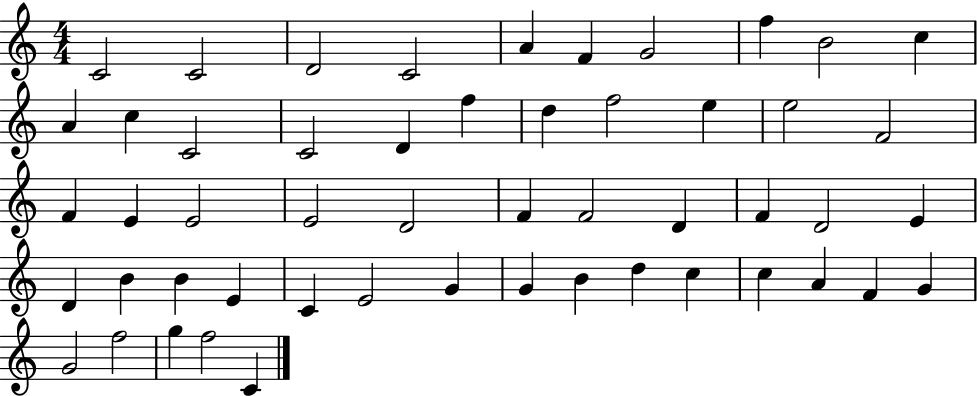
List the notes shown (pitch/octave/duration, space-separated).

C4/h C4/h D4/h C4/h A4/q F4/q G4/h F5/q B4/h C5/q A4/q C5/q C4/h C4/h D4/q F5/q D5/q F5/h E5/q E5/h F4/h F4/q E4/q E4/h E4/h D4/h F4/q F4/h D4/q F4/q D4/h E4/q D4/q B4/q B4/q E4/q C4/q E4/h G4/q G4/q B4/q D5/q C5/q C5/q A4/q F4/q G4/q G4/h F5/h G5/q F5/h C4/q